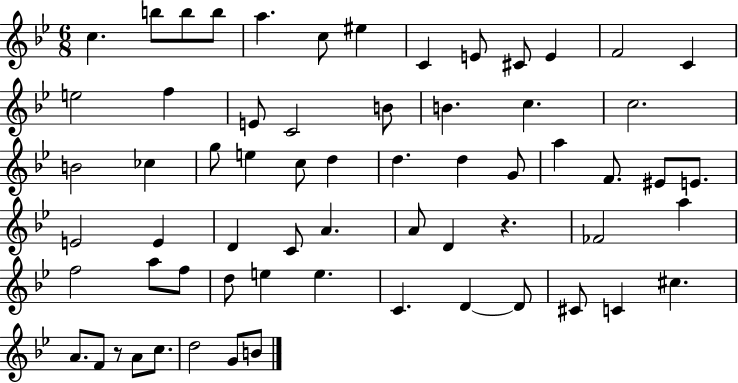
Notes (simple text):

C5/q. B5/e B5/e B5/e A5/q. C5/e E#5/q C4/q E4/e C#4/e E4/q F4/h C4/q E5/h F5/q E4/e C4/h B4/e B4/q. C5/q. C5/h. B4/h Cb5/q G5/e E5/q C5/e D5/q D5/q. D5/q G4/e A5/q F4/e. E#4/e E4/e. E4/h E4/q D4/q C4/e A4/q. A4/e D4/q R/q. Fb4/h A5/q F5/h A5/e F5/e D5/e E5/q E5/q. C4/q. D4/q D4/e C#4/e C4/q C#5/q. A4/e. F4/e R/e A4/e C5/e. D5/h G4/e B4/e